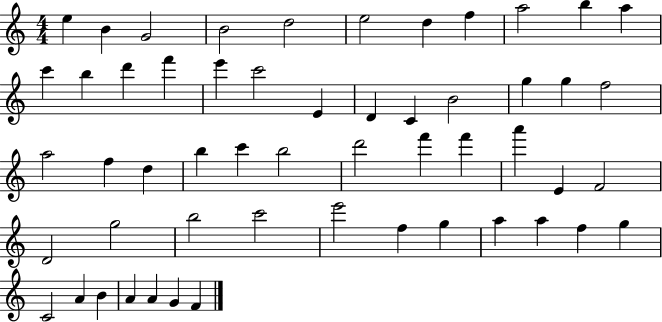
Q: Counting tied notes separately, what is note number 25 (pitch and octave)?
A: A5